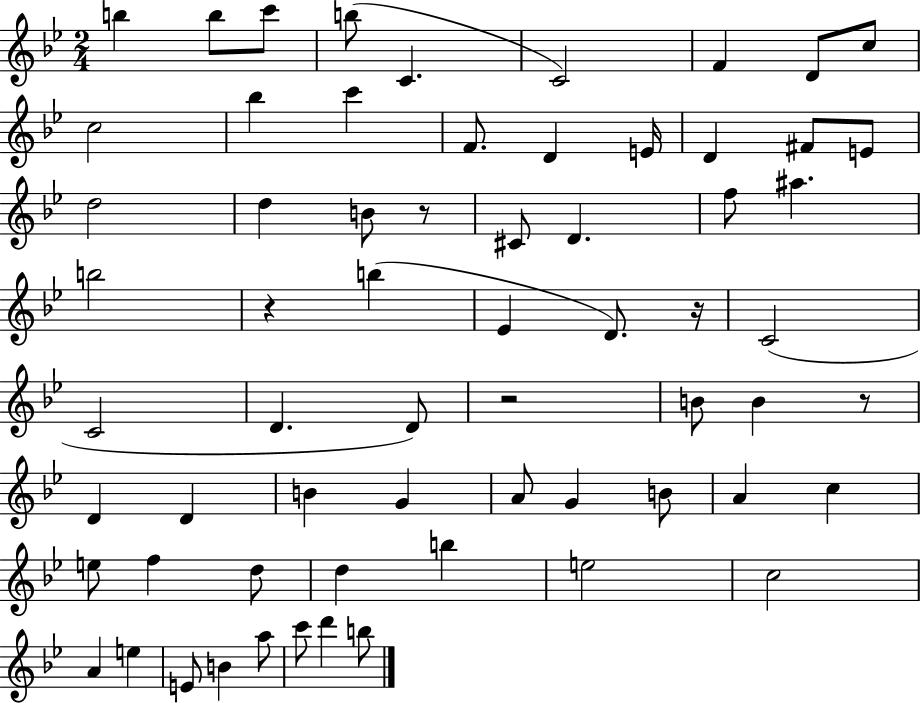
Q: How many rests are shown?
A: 5